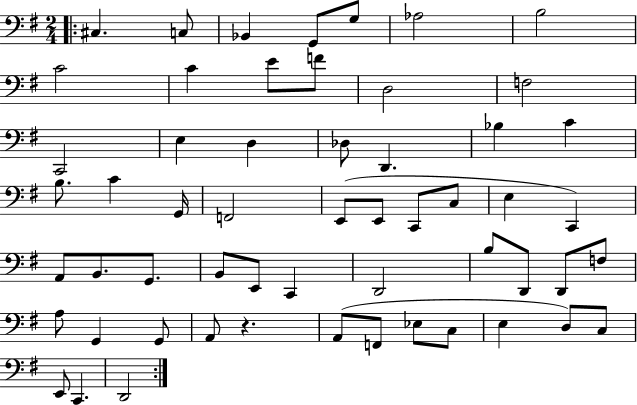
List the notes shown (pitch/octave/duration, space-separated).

C#3/q. C3/e Bb2/q G2/e G3/e Ab3/h B3/h C4/h C4/q E4/e F4/e D3/h F3/h C2/h E3/q D3/q Db3/e D2/q. Bb3/q C4/q B3/e. C4/q G2/s F2/h E2/e E2/e C2/e C3/e E3/q C2/q A2/e B2/e. G2/e. B2/e E2/e C2/q D2/h B3/e D2/e D2/e F3/e A3/e G2/q G2/e A2/e R/q. A2/e F2/e Eb3/e C3/e E3/q D3/e C3/e E2/e C2/q. D2/h